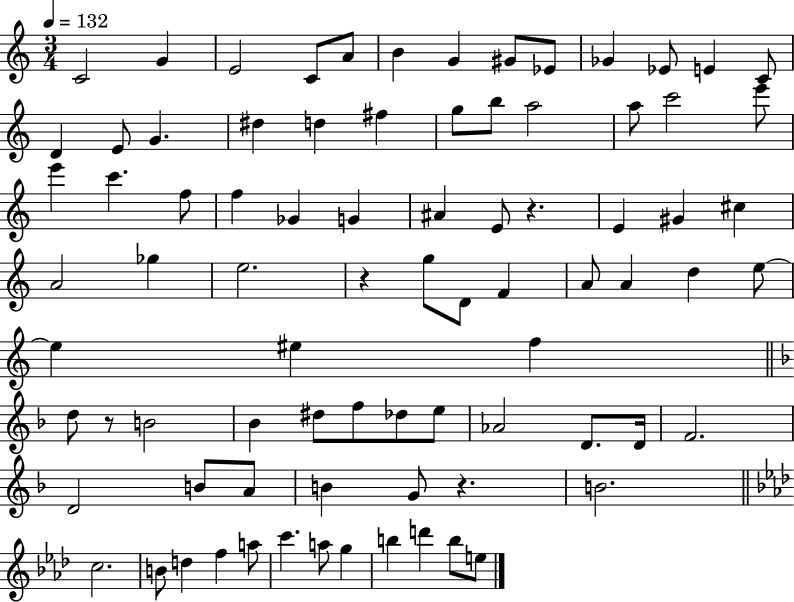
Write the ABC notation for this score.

X:1
T:
M:3/4
L:1/8
Q:1/4=132
K:C
C4 G2 | E4 C A | B2 G2 ^G _E | _G2 _E =E2 C |
D2 E G3 | ^d2 =d2 ^f2 | g b a4 | a c'4 e' |
e'2 c'3 f | f2 _G2 =G2 | ^A2 E z3 | E2 ^G2 ^c2 |
A4 _g2 | e6 | z2 g D F2 | A A2 d2 e- |
e2 ^e2 f2 ||
K:Dm
d z =B4 | B2 ^d f _d e | _A4 D3/2 D/2 | F6 |
D4 =B A | =B2 G z3 | =B6 ||
K:Ab
c6 | =B =d2 f2 =a | c'3 =a g2 | =b2 =d'2 =b =e |]